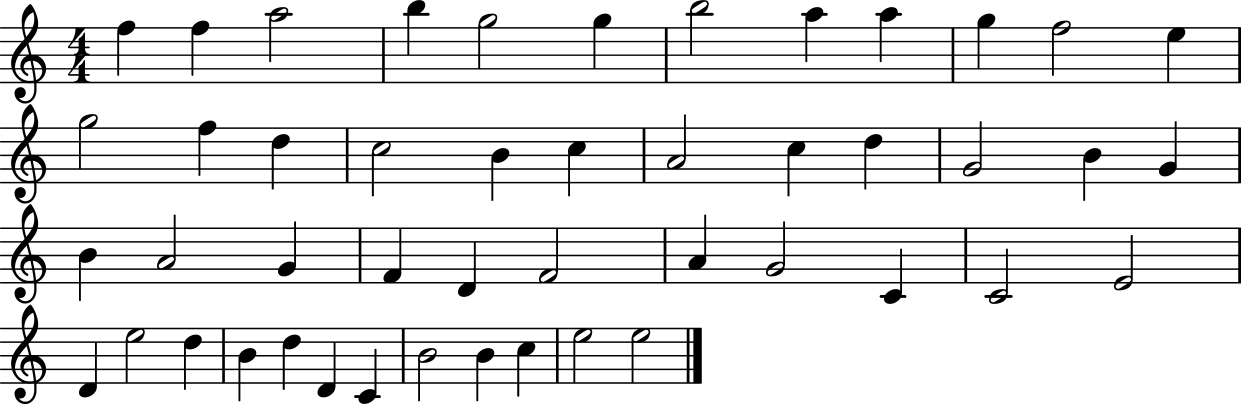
F5/q F5/q A5/h B5/q G5/h G5/q B5/h A5/q A5/q G5/q F5/h E5/q G5/h F5/q D5/q C5/h B4/q C5/q A4/h C5/q D5/q G4/h B4/q G4/q B4/q A4/h G4/q F4/q D4/q F4/h A4/q G4/h C4/q C4/h E4/h D4/q E5/h D5/q B4/q D5/q D4/q C4/q B4/h B4/q C5/q E5/h E5/h